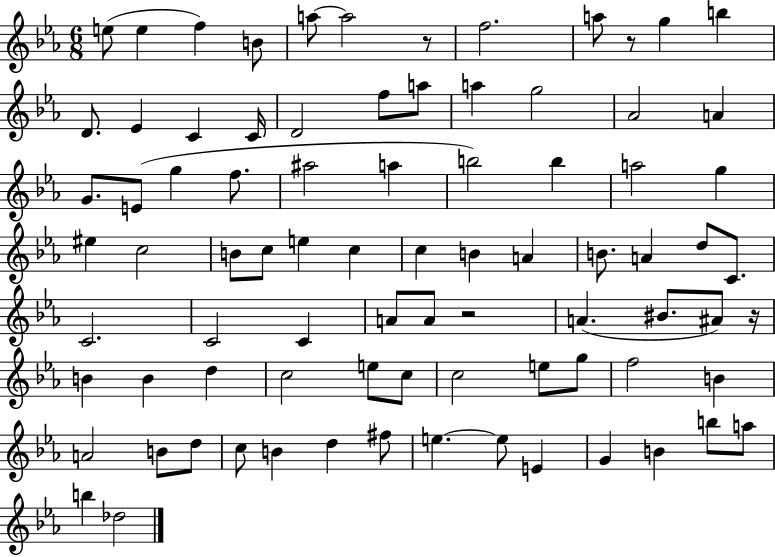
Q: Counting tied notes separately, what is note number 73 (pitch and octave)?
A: E4